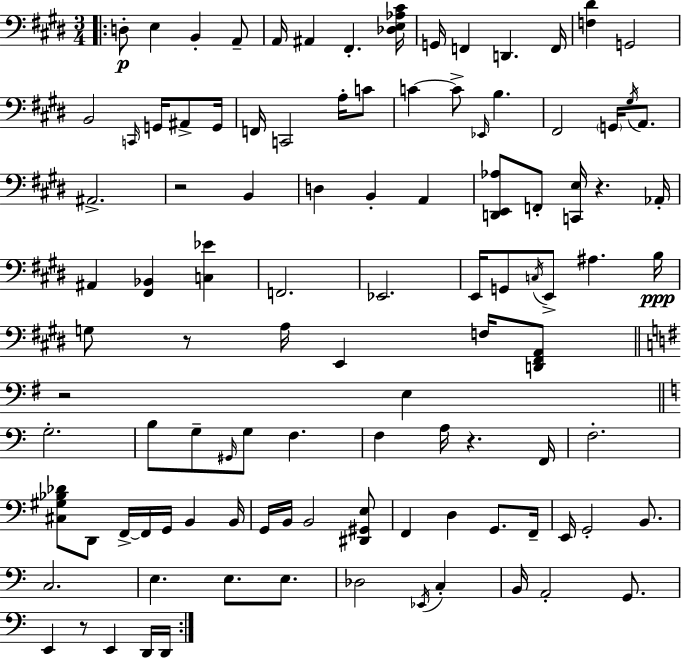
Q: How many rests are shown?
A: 6